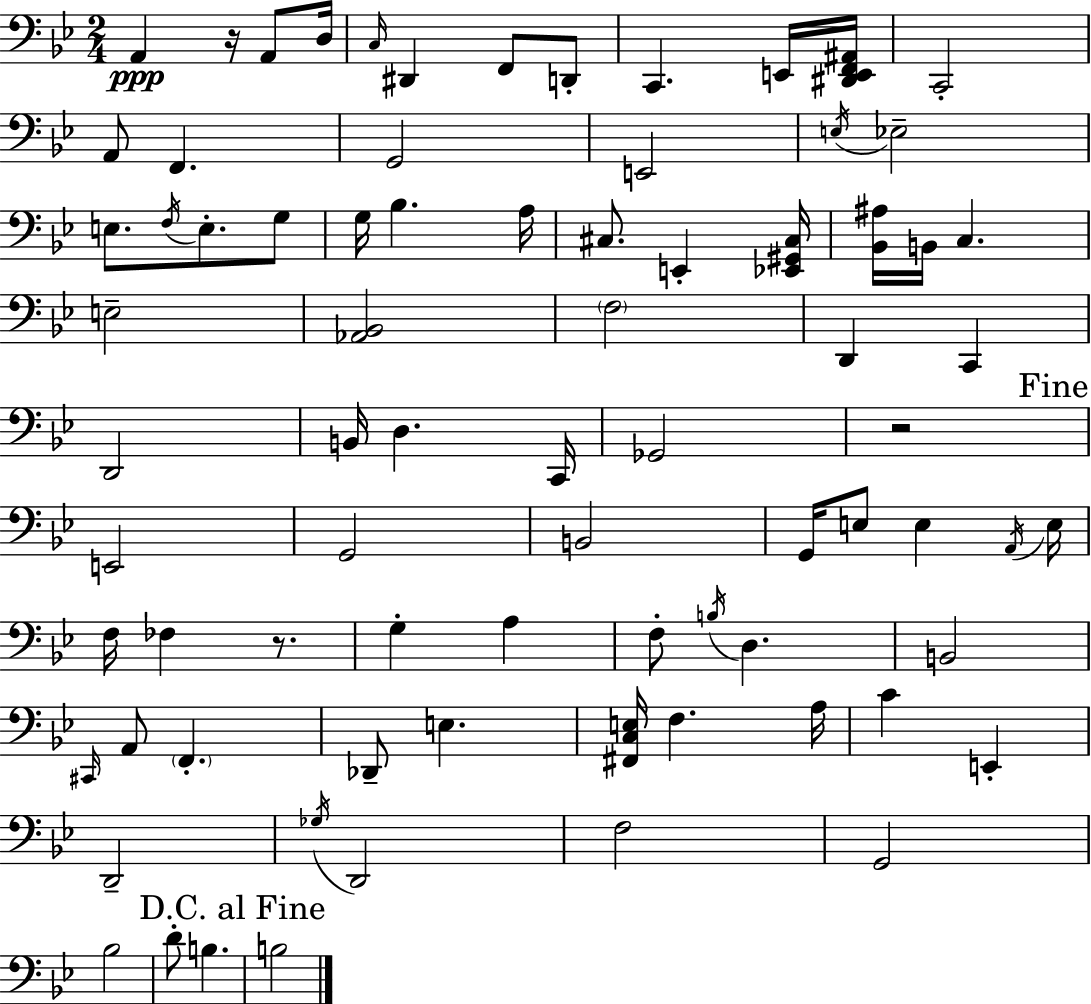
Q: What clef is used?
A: bass